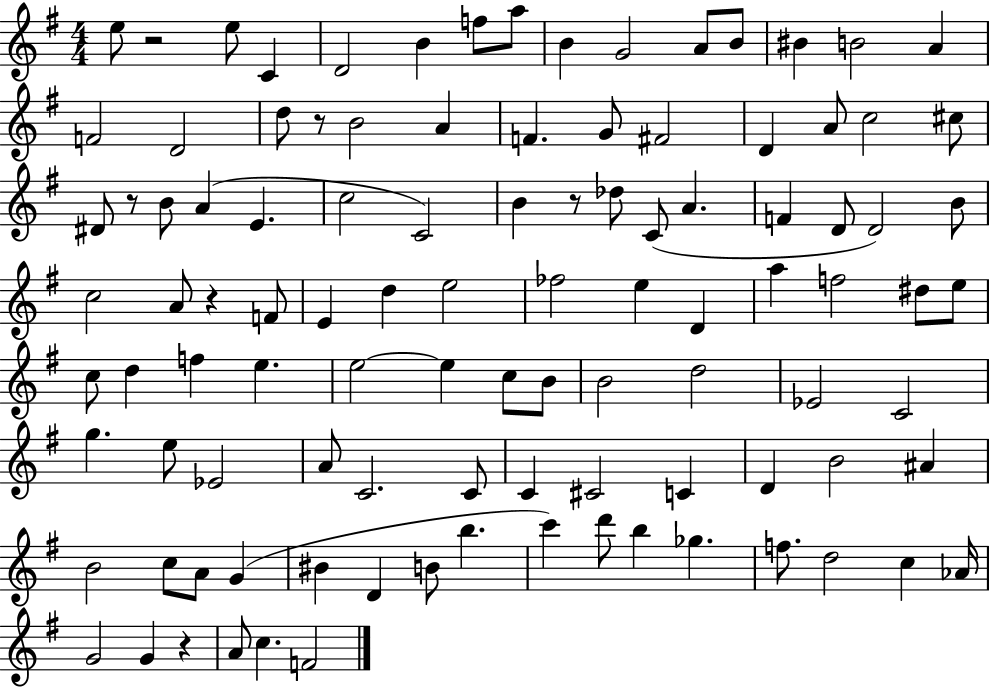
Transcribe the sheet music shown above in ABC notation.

X:1
T:
M:4/4
L:1/8
K:G
e z4 e C2 | D4 B2 =f a | B2 G4 A B | ^B2 =B4 A2 |
=F4 D4 | d z B4 A2 | =F3 G ^F4 | D2 A c4 ^c |
^D z B (A2 E3 | c4 C4) | B2 z _d (C A3 | =F2 D D4) B |
c4 A z2 =F | E2 d2 e4 | _f4 e2 D2 | a2 =f4 ^d e |
c d2 =f2 e3 | e4- e2 c B | B4 d4 | _E4 C4 |
g3 e _E4 | A C6 C | C2 ^C4 =C2 | D2 B4 ^A2 |
B4 c A (G2 | ^B2 D2 =B =b3 | c'2) d' b2 _g3 | =f3/2 d4 c2 _A/2 |
G4 G2 z2 | A c3 =F4 |]